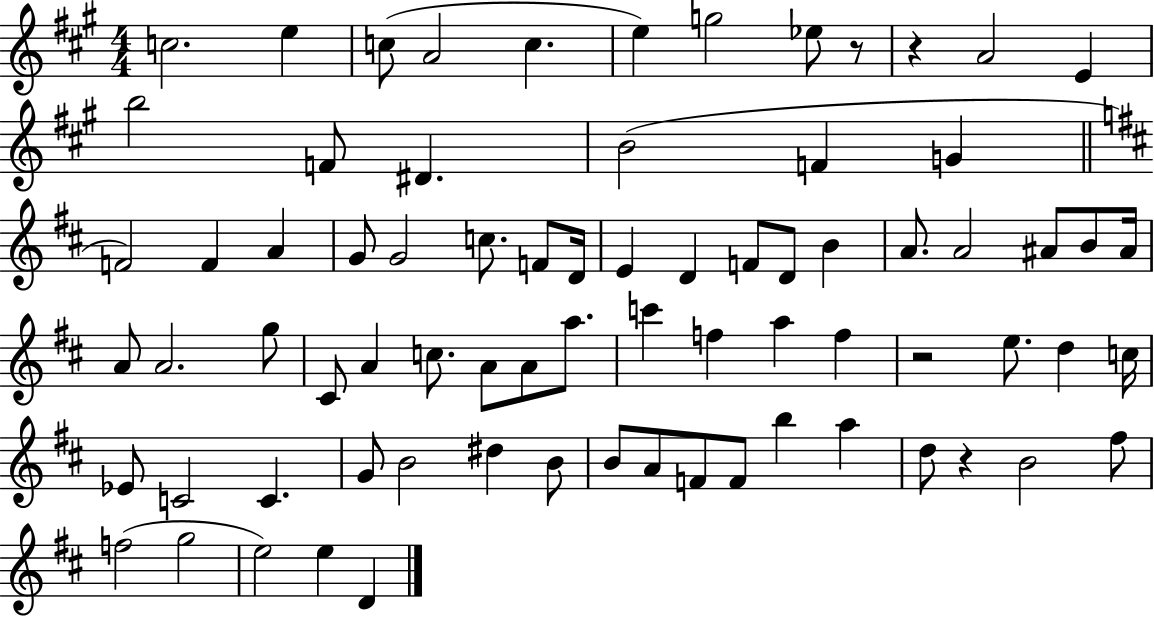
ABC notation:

X:1
T:
M:4/4
L:1/8
K:A
=c6 e2 | (=c A4 =c3 | e2) =g4 _e z | z2 A4 E2 |
b4 =F ^D3 | (B4 =F2 =G2 ||
K:Bm
=F4) =F2 A2 | G G4 =c3/2 =F D/2 | E2 D2 =F D B2 | A3/2 A4 ^A B ^A/2 |
A A6 g | C A2 =c3/2 A A a3/2 | =c'2 =f2 a2 =f2 | z4 e3/2 d2 =c/2 |
_E =C4 =C3 | G B4 ^d2 B | B A =F =F b2 a2 | d z2 B4 f |
(=f4 g4 | e4) e2 D2 |]